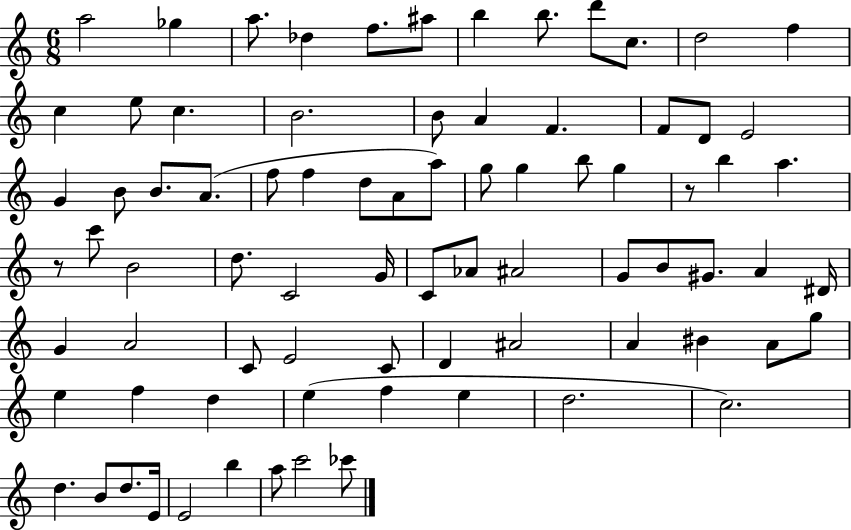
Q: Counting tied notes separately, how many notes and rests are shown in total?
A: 80